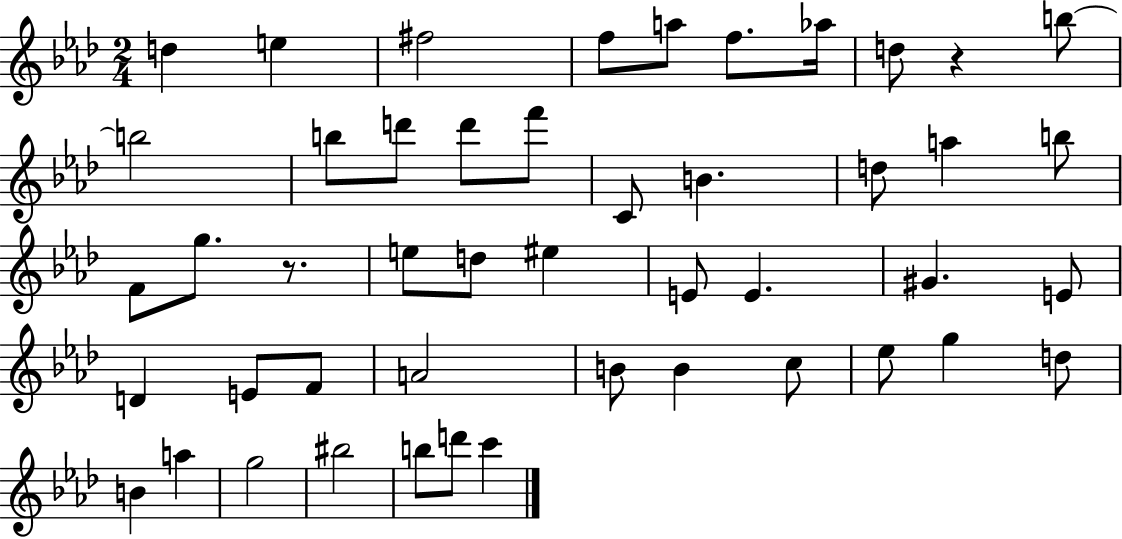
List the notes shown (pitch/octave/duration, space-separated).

D5/q E5/q F#5/h F5/e A5/e F5/e. Ab5/s D5/e R/q B5/e B5/h B5/e D6/e D6/e F6/e C4/e B4/q. D5/e A5/q B5/e F4/e G5/e. R/e. E5/e D5/e E#5/q E4/e E4/q. G#4/q. E4/e D4/q E4/e F4/e A4/h B4/e B4/q C5/e Eb5/e G5/q D5/e B4/q A5/q G5/h B#5/h B5/e D6/e C6/q